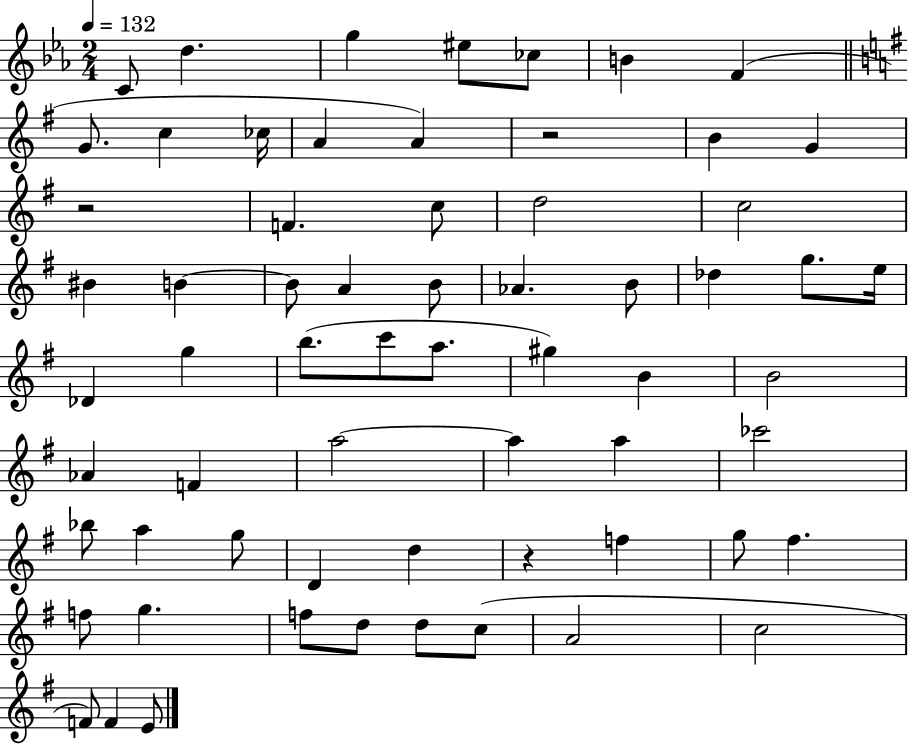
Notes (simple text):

C4/e D5/q. G5/q E#5/e Cb5/e B4/q F4/q G4/e. C5/q Cb5/s A4/q A4/q R/h B4/q G4/q R/h F4/q. C5/e D5/h C5/h B#4/q B4/q B4/e A4/q B4/e Ab4/q. B4/e Db5/q G5/e. E5/s Db4/q G5/q B5/e. C6/e A5/e. G#5/q B4/q B4/h Ab4/q F4/q A5/h A5/q A5/q Cb6/h Bb5/e A5/q G5/e D4/q D5/q R/q F5/q G5/e F#5/q. F5/e G5/q. F5/e D5/e D5/e C5/e A4/h C5/h F4/e F4/q E4/e